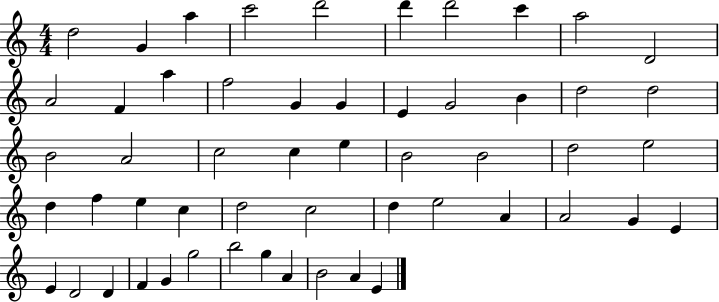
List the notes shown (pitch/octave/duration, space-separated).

D5/h G4/q A5/q C6/h D6/h D6/q D6/h C6/q A5/h D4/h A4/h F4/q A5/q F5/h G4/q G4/q E4/q G4/h B4/q D5/h D5/h B4/h A4/h C5/h C5/q E5/q B4/h B4/h D5/h E5/h D5/q F5/q E5/q C5/q D5/h C5/h D5/q E5/h A4/q A4/h G4/q E4/q E4/q D4/h D4/q F4/q G4/q G5/h B5/h G5/q A4/q B4/h A4/q E4/q